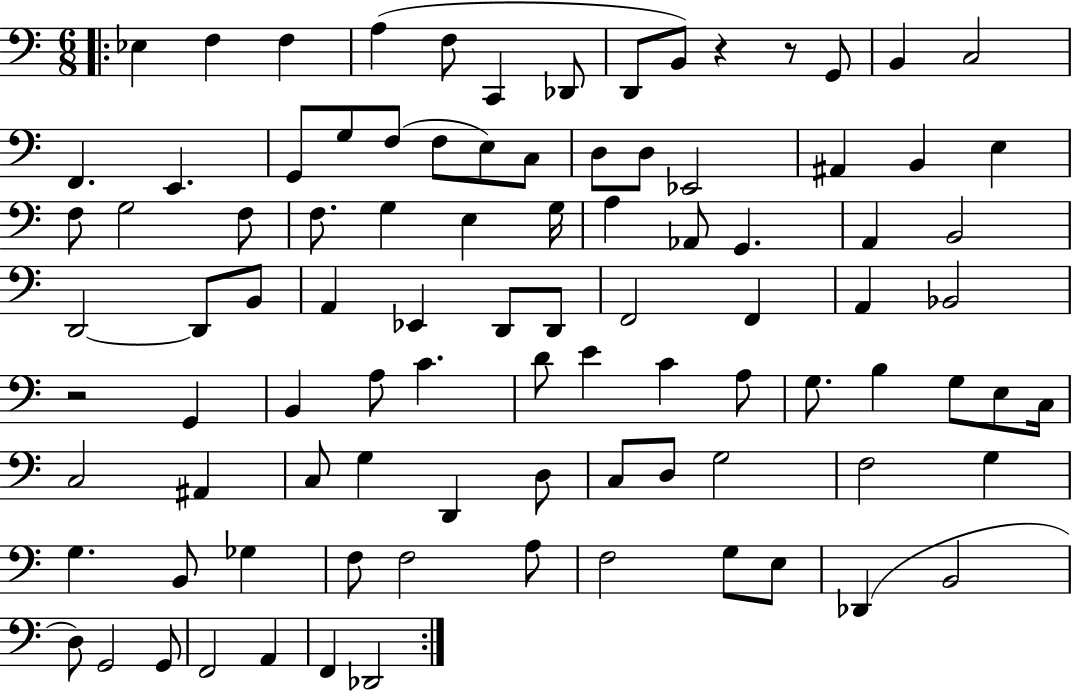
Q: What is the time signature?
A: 6/8